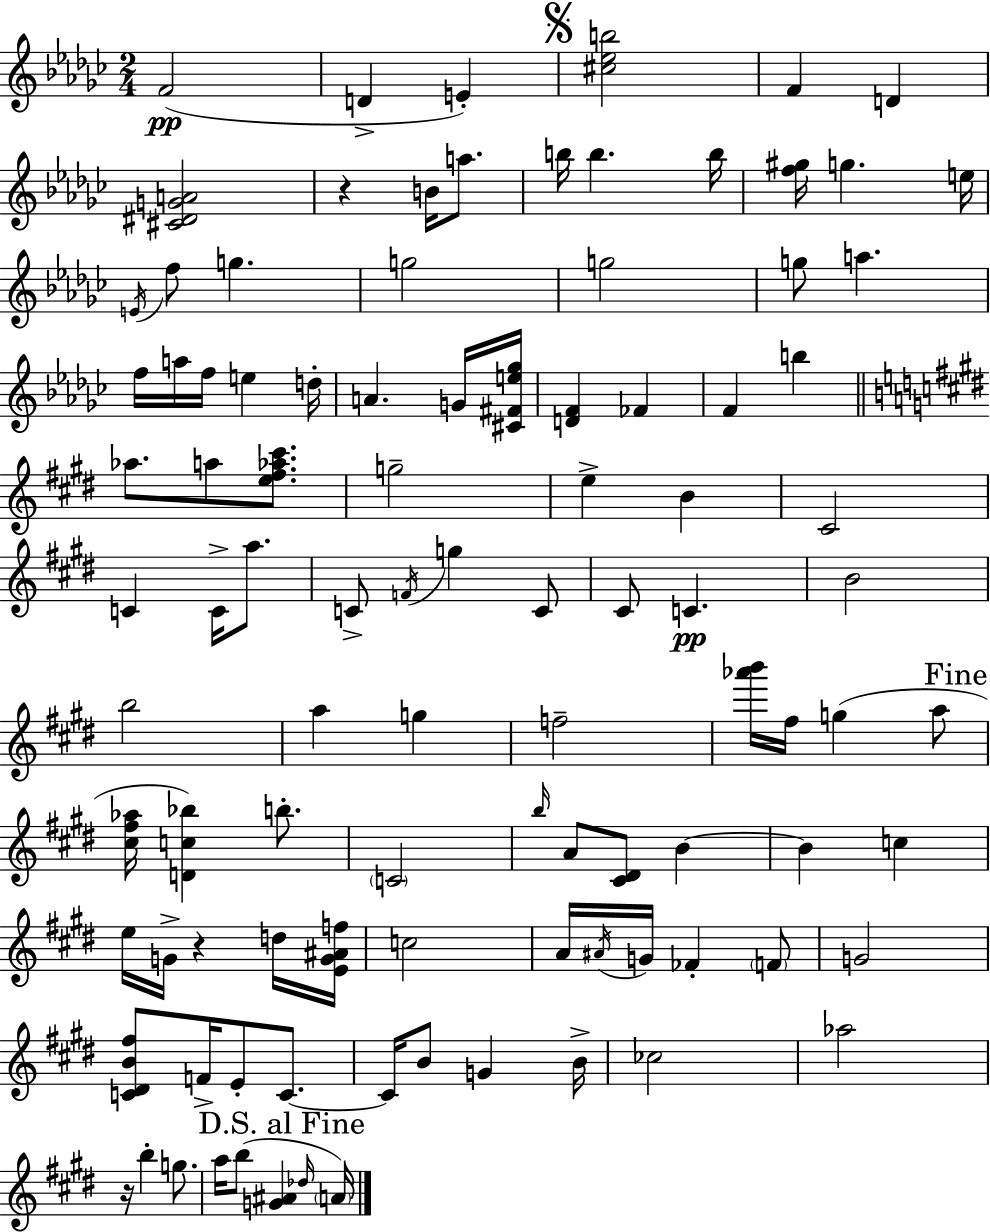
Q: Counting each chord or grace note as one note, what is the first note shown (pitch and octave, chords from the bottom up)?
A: F4